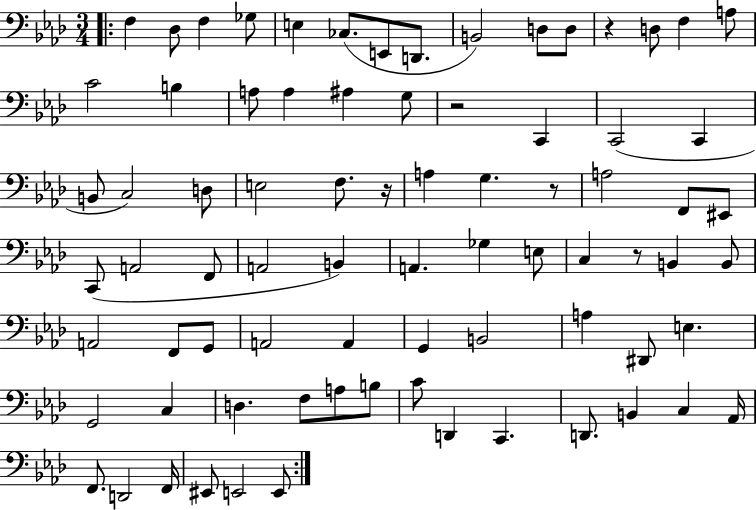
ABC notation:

X:1
T:
M:3/4
L:1/8
K:Ab clef=bass
|: F,2 D, F,2 _G, | =E,2 (_C,3/2 =E,, =D,,3/2 | =B,,4) =D, =D, | z2 =D, F,2 =A, |
C4 =B,2 | =A, =A,2 ^A,2 G, | z4 C,,2 | (C,,4 C,,2 |
=B,, C,4) =D, | =E,4 F,3/2 z/2 | =A,2 G,3 z | =A,4 F,, ^E,, |
(C,, =A,,4 F,, | =A,,4 =B,,2) | =A,,3 _G,2 =E, | C,2 z =B,,2 =B,, |
=A,,4 F,, G,, | =A,,4 =A,,2 | G,,2 =B,,4 | =A,2 ^D,, =E,3 |
G,,4 C,2 | =D,3 F, =A, =B, | C =D,,2 C,,3 | =D,,3/2 =B,,2 C,2 A,,/2 |
F,,3/2 =D,,4 F,,/2 | ^E,, =E,,4 =E,, :|